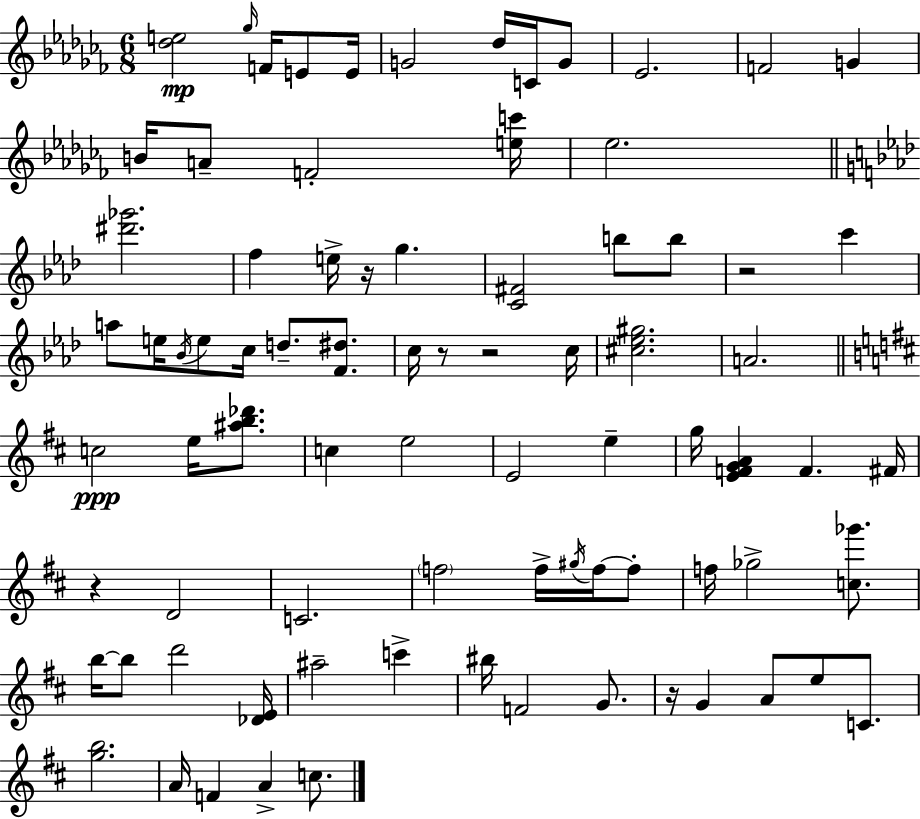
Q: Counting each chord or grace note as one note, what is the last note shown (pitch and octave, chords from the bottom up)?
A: C5